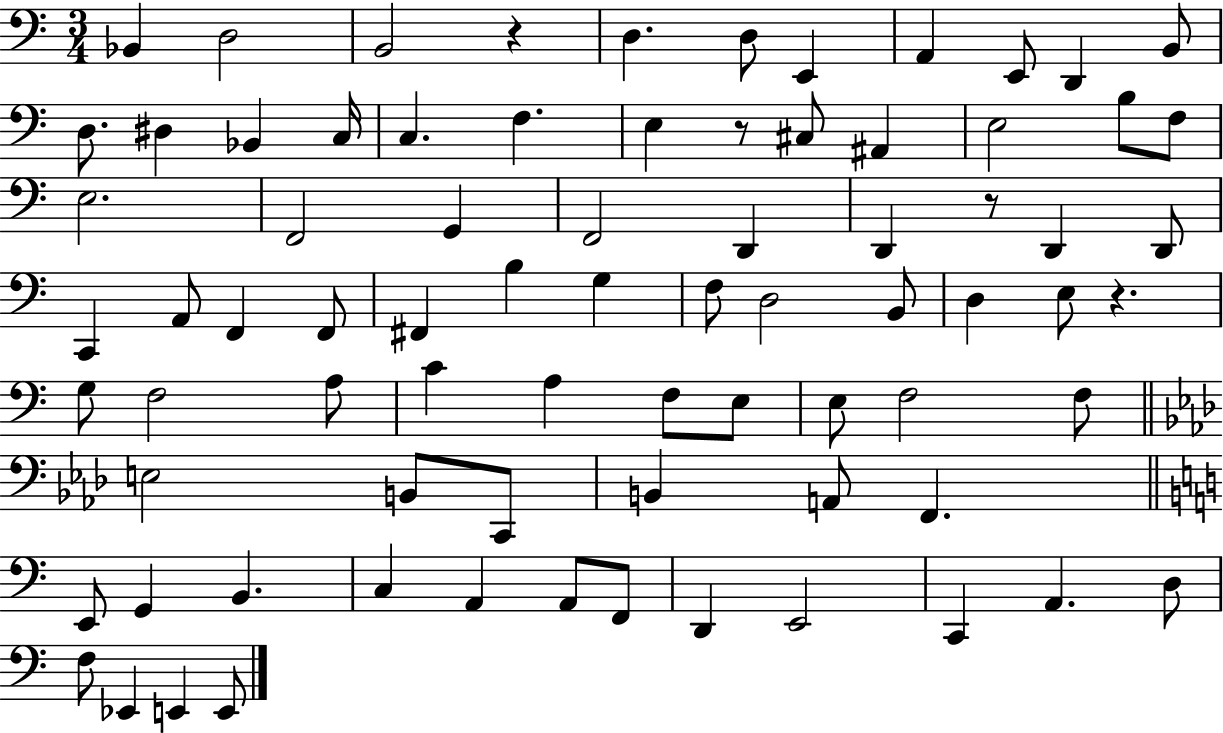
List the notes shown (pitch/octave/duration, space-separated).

Bb2/q D3/h B2/h R/q D3/q. D3/e E2/q A2/q E2/e D2/q B2/e D3/e. D#3/q Bb2/q C3/s C3/q. F3/q. E3/q R/e C#3/e A#2/q E3/h B3/e F3/e E3/h. F2/h G2/q F2/h D2/q D2/q R/e D2/q D2/e C2/q A2/e F2/q F2/e F#2/q B3/q G3/q F3/e D3/h B2/e D3/q E3/e R/q. G3/e F3/h A3/e C4/q A3/q F3/e E3/e E3/e F3/h F3/e E3/h B2/e C2/e B2/q A2/e F2/q. E2/e G2/q B2/q. C3/q A2/q A2/e F2/e D2/q E2/h C2/q A2/q. D3/e F3/e Eb2/q E2/q E2/e